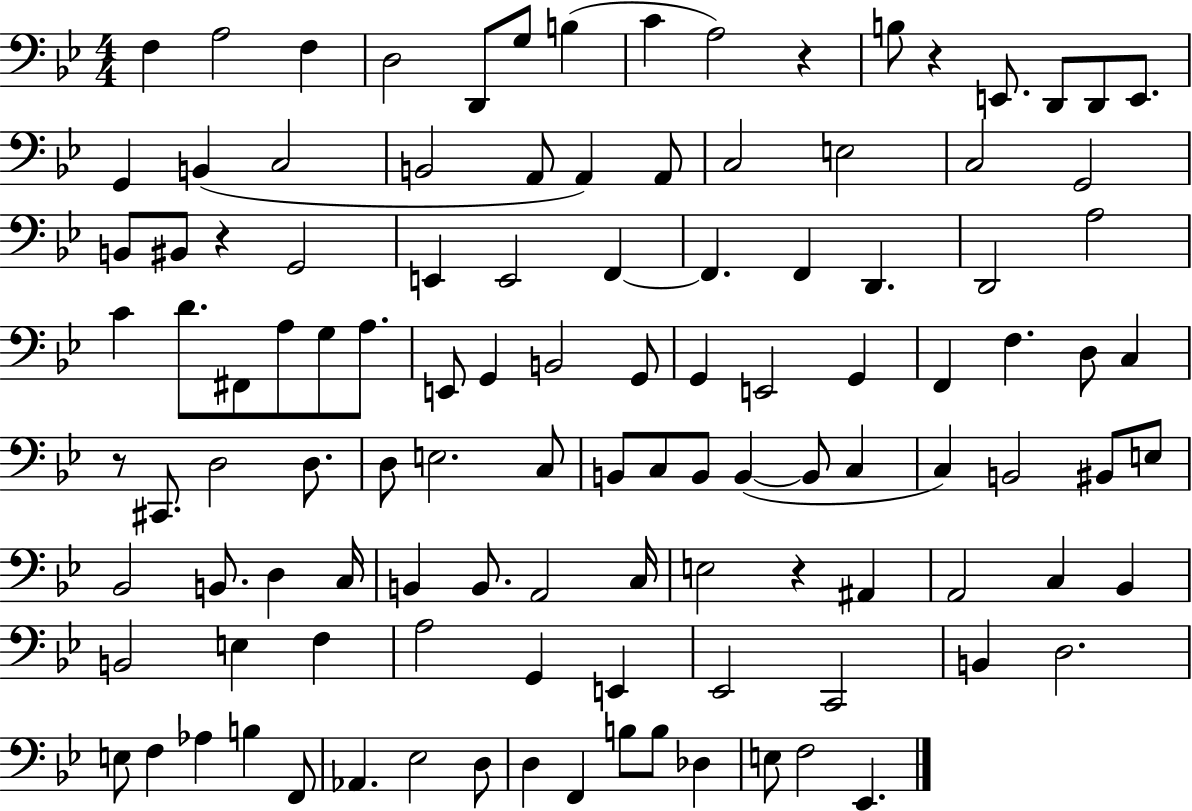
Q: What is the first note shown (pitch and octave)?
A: F3